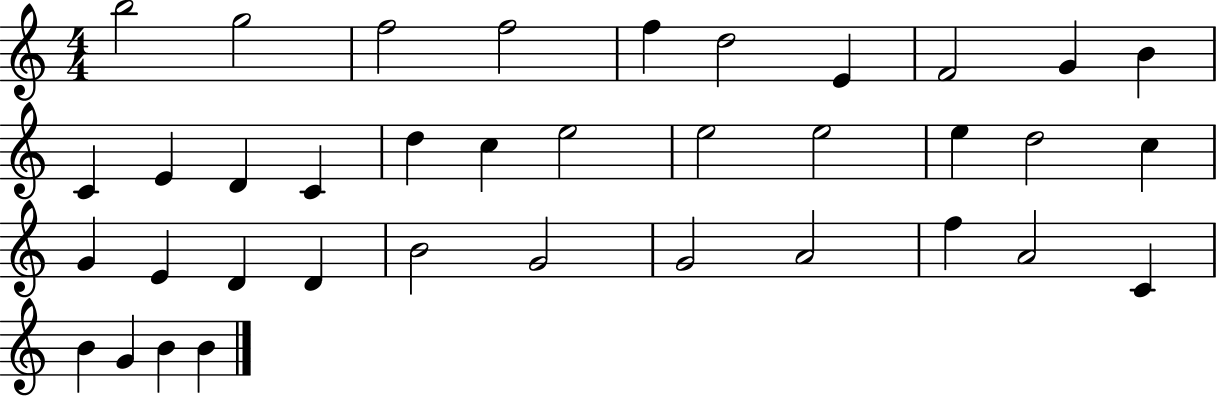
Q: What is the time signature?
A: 4/4